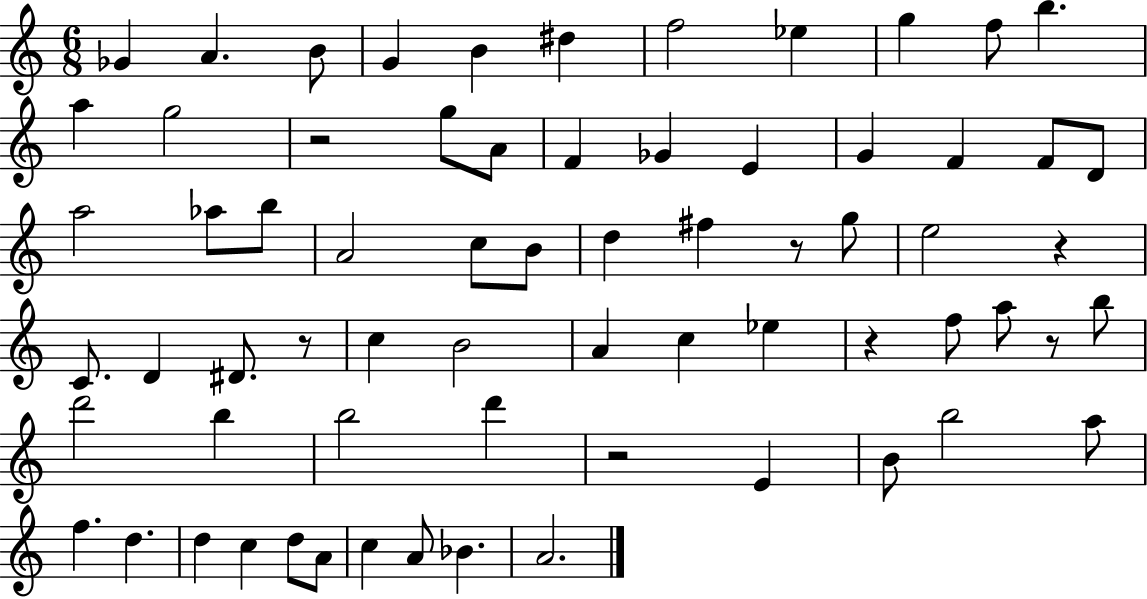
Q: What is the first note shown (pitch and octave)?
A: Gb4